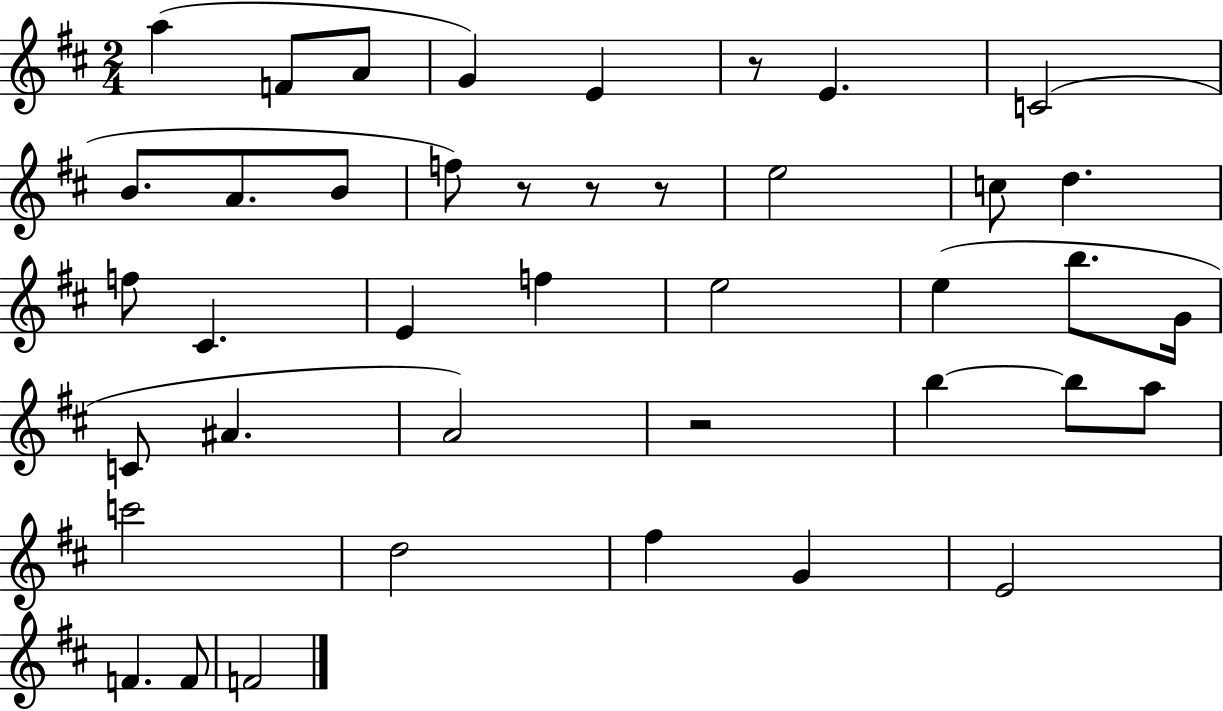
A5/q F4/e A4/e G4/q E4/q R/e E4/q. C4/h B4/e. A4/e. B4/e F5/e R/e R/e R/e E5/h C5/e D5/q. F5/e C#4/q. E4/q F5/q E5/h E5/q B5/e. G4/s C4/e A#4/q. A4/h R/h B5/q B5/e A5/e C6/h D5/h F#5/q G4/q E4/h F4/q. F4/e F4/h